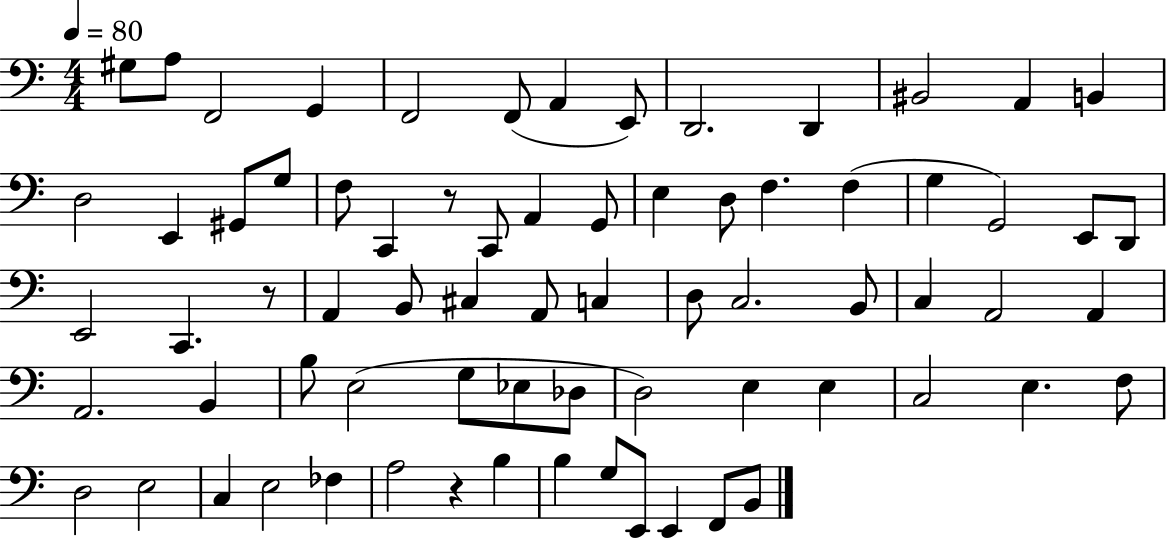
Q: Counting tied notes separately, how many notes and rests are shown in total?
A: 72